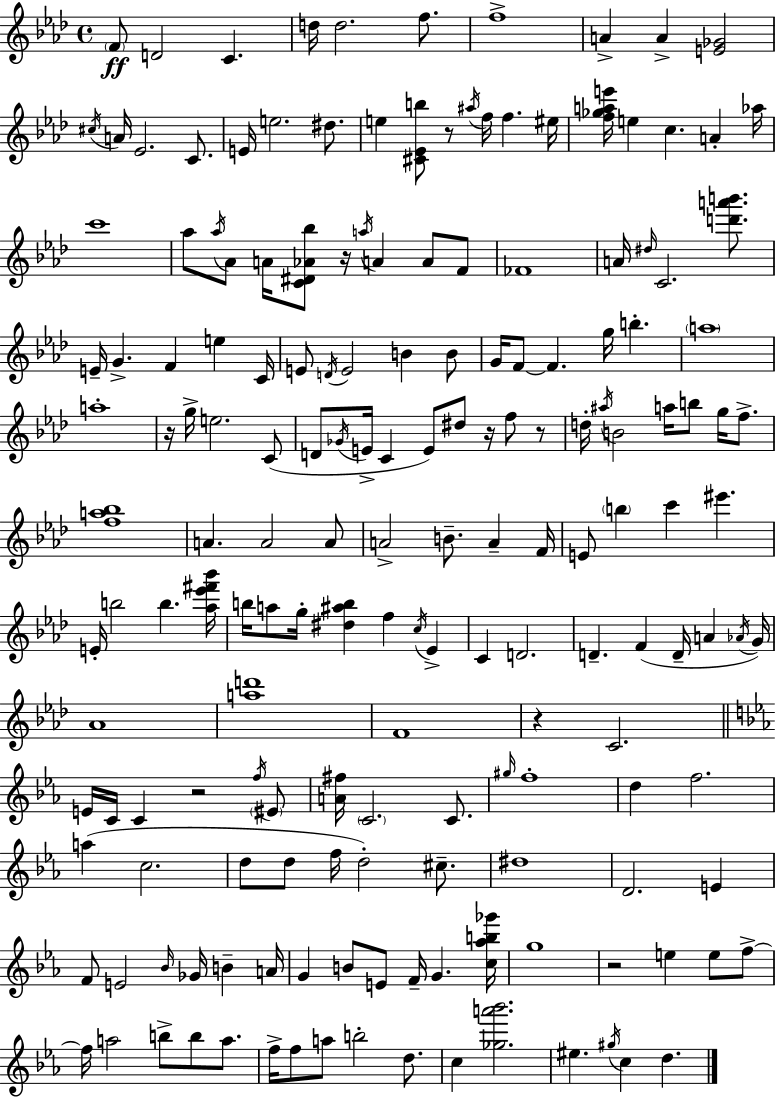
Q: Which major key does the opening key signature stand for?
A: Ab major